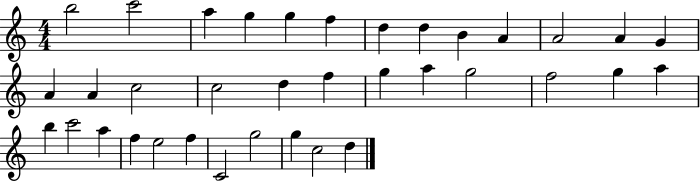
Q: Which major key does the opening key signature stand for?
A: C major